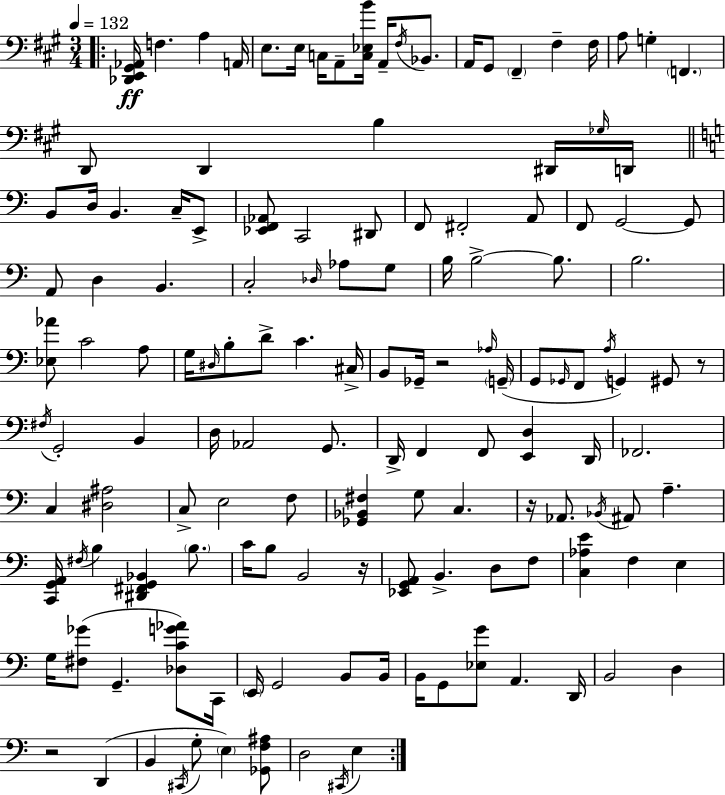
{
  \clef bass
  \numericTimeSignature
  \time 3/4
  \key a \major
  \tempo 4 = 132
  \repeat volta 2 { \bar ".|:" <des, e, gis, aes,>16\ff f4. a4 a,16 | e8. e16 c16 a,8-- <c ees b'>16 a,16-- \acciaccatura { fis16 } bes,8. | a,16 gis,8 \parenthesize fis,4-- fis4-- fis16 | a8 g4-. \parenthesize f,4. | \break d,8 d,4 b4 dis,16 \grace { ges16 } d,16 | \bar "||" \break \key c \major b,8 d16 b,4. c16-- e,8-> | <ees, f, aes,>8 c,2 dis,8 | f,8 fis,2-. a,8 | f,8 g,2~ g,8 | \break a,8 d4 b,4. | c2-. \grace { des16 } aes8 g8 | b16 b2->~ b8. | b2. | \break <ees aes'>8 c'2 a8 | g16 \grace { dis16 } b8-. d'8-> c'4. cis16-> | b,8 ges,16-- r2 \grace { aes16 } \parenthesize g,16--( | g,8 \grace { ges,16 } f,8 \acciaccatura { a16 }) g,4 gis,8 r8 | \break \acciaccatura { fis16 } g,2-. b,4 | d16 aes,2 g,8. | d,16-> f,4 f,8 <e, d>4 d,16 | fes,2. | \break c4 <dis ais>2 | c8-> e2 f8 | <ges, bes, fis>4 g8 c4. | r16 aes,8. \acciaccatura { bes,16 } ais,8 a4.-- | \break <c, g, a,>16 \acciaccatura { fis16 } b4 <dis, fis, g, bes,>4 \parenthesize b8. | c'16 b8 b,2 r16 | <ees, g, a,>8 b,4.-> d8 f8 | <c aes e'>4 f4 e4 | \break g16 <fis ges'>8( g,4.-- <des c' g' aes'>8) c,16 | \parenthesize e,16 g,2 b,8 b,16 | b,16 g,8 <ees g'>8 a,4. d,16 | b,2 d4 | \break r2 d,4( | b,4 \acciaccatura { cis,16 } g8-. \parenthesize e4) <ges, f ais>8 | d2 \acciaccatura { cis,16 } e4 | }
}